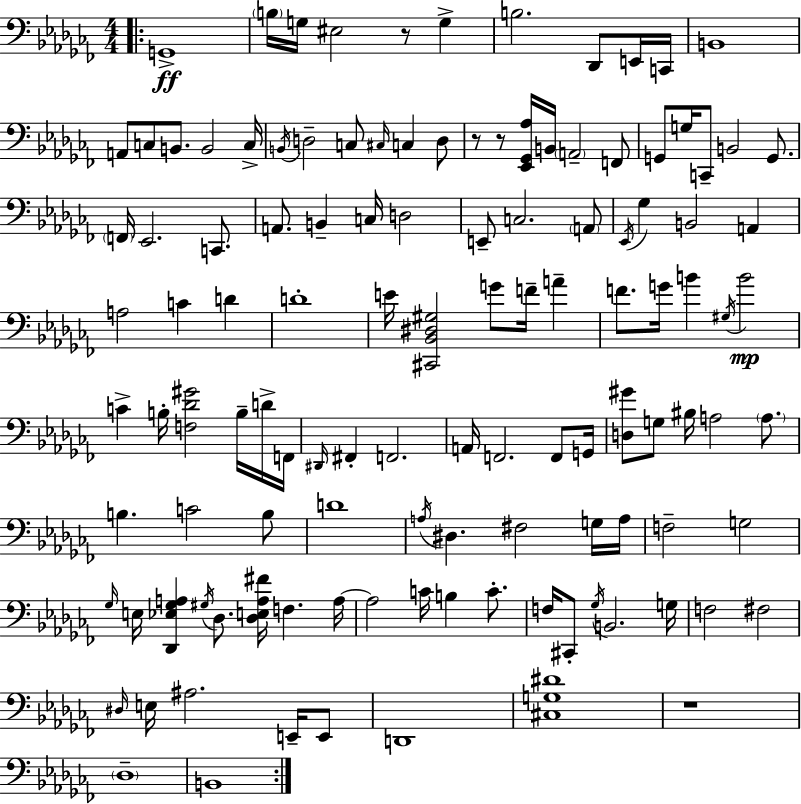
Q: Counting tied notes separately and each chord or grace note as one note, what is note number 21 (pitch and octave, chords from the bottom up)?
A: D3